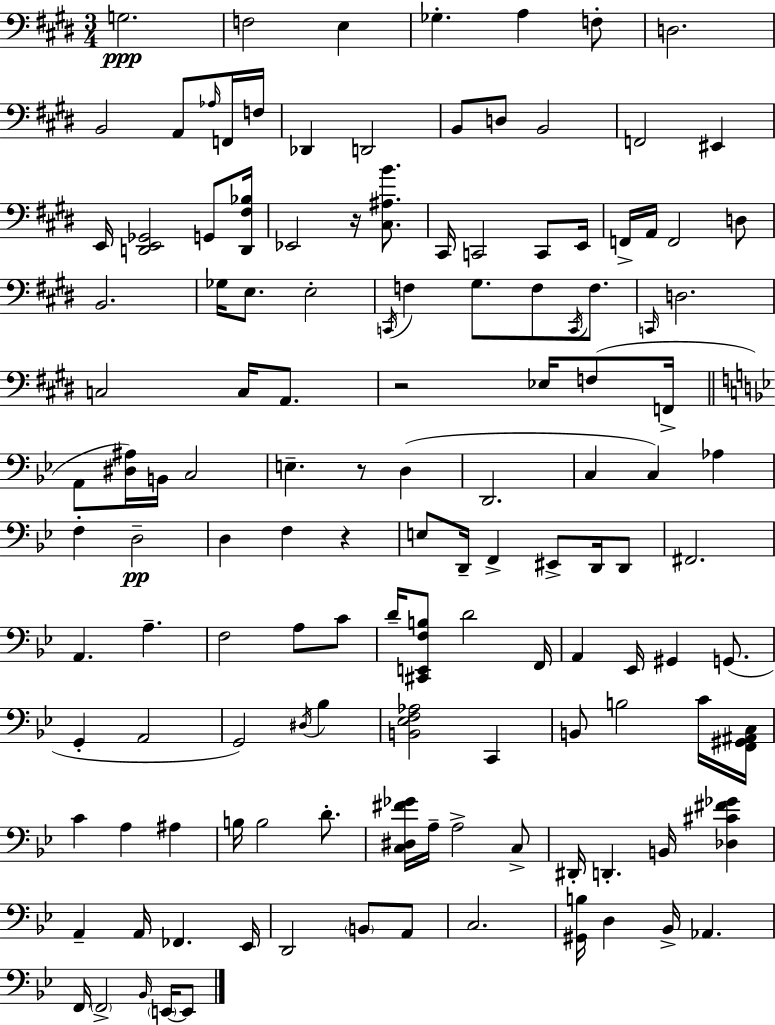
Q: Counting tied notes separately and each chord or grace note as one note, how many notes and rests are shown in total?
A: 131